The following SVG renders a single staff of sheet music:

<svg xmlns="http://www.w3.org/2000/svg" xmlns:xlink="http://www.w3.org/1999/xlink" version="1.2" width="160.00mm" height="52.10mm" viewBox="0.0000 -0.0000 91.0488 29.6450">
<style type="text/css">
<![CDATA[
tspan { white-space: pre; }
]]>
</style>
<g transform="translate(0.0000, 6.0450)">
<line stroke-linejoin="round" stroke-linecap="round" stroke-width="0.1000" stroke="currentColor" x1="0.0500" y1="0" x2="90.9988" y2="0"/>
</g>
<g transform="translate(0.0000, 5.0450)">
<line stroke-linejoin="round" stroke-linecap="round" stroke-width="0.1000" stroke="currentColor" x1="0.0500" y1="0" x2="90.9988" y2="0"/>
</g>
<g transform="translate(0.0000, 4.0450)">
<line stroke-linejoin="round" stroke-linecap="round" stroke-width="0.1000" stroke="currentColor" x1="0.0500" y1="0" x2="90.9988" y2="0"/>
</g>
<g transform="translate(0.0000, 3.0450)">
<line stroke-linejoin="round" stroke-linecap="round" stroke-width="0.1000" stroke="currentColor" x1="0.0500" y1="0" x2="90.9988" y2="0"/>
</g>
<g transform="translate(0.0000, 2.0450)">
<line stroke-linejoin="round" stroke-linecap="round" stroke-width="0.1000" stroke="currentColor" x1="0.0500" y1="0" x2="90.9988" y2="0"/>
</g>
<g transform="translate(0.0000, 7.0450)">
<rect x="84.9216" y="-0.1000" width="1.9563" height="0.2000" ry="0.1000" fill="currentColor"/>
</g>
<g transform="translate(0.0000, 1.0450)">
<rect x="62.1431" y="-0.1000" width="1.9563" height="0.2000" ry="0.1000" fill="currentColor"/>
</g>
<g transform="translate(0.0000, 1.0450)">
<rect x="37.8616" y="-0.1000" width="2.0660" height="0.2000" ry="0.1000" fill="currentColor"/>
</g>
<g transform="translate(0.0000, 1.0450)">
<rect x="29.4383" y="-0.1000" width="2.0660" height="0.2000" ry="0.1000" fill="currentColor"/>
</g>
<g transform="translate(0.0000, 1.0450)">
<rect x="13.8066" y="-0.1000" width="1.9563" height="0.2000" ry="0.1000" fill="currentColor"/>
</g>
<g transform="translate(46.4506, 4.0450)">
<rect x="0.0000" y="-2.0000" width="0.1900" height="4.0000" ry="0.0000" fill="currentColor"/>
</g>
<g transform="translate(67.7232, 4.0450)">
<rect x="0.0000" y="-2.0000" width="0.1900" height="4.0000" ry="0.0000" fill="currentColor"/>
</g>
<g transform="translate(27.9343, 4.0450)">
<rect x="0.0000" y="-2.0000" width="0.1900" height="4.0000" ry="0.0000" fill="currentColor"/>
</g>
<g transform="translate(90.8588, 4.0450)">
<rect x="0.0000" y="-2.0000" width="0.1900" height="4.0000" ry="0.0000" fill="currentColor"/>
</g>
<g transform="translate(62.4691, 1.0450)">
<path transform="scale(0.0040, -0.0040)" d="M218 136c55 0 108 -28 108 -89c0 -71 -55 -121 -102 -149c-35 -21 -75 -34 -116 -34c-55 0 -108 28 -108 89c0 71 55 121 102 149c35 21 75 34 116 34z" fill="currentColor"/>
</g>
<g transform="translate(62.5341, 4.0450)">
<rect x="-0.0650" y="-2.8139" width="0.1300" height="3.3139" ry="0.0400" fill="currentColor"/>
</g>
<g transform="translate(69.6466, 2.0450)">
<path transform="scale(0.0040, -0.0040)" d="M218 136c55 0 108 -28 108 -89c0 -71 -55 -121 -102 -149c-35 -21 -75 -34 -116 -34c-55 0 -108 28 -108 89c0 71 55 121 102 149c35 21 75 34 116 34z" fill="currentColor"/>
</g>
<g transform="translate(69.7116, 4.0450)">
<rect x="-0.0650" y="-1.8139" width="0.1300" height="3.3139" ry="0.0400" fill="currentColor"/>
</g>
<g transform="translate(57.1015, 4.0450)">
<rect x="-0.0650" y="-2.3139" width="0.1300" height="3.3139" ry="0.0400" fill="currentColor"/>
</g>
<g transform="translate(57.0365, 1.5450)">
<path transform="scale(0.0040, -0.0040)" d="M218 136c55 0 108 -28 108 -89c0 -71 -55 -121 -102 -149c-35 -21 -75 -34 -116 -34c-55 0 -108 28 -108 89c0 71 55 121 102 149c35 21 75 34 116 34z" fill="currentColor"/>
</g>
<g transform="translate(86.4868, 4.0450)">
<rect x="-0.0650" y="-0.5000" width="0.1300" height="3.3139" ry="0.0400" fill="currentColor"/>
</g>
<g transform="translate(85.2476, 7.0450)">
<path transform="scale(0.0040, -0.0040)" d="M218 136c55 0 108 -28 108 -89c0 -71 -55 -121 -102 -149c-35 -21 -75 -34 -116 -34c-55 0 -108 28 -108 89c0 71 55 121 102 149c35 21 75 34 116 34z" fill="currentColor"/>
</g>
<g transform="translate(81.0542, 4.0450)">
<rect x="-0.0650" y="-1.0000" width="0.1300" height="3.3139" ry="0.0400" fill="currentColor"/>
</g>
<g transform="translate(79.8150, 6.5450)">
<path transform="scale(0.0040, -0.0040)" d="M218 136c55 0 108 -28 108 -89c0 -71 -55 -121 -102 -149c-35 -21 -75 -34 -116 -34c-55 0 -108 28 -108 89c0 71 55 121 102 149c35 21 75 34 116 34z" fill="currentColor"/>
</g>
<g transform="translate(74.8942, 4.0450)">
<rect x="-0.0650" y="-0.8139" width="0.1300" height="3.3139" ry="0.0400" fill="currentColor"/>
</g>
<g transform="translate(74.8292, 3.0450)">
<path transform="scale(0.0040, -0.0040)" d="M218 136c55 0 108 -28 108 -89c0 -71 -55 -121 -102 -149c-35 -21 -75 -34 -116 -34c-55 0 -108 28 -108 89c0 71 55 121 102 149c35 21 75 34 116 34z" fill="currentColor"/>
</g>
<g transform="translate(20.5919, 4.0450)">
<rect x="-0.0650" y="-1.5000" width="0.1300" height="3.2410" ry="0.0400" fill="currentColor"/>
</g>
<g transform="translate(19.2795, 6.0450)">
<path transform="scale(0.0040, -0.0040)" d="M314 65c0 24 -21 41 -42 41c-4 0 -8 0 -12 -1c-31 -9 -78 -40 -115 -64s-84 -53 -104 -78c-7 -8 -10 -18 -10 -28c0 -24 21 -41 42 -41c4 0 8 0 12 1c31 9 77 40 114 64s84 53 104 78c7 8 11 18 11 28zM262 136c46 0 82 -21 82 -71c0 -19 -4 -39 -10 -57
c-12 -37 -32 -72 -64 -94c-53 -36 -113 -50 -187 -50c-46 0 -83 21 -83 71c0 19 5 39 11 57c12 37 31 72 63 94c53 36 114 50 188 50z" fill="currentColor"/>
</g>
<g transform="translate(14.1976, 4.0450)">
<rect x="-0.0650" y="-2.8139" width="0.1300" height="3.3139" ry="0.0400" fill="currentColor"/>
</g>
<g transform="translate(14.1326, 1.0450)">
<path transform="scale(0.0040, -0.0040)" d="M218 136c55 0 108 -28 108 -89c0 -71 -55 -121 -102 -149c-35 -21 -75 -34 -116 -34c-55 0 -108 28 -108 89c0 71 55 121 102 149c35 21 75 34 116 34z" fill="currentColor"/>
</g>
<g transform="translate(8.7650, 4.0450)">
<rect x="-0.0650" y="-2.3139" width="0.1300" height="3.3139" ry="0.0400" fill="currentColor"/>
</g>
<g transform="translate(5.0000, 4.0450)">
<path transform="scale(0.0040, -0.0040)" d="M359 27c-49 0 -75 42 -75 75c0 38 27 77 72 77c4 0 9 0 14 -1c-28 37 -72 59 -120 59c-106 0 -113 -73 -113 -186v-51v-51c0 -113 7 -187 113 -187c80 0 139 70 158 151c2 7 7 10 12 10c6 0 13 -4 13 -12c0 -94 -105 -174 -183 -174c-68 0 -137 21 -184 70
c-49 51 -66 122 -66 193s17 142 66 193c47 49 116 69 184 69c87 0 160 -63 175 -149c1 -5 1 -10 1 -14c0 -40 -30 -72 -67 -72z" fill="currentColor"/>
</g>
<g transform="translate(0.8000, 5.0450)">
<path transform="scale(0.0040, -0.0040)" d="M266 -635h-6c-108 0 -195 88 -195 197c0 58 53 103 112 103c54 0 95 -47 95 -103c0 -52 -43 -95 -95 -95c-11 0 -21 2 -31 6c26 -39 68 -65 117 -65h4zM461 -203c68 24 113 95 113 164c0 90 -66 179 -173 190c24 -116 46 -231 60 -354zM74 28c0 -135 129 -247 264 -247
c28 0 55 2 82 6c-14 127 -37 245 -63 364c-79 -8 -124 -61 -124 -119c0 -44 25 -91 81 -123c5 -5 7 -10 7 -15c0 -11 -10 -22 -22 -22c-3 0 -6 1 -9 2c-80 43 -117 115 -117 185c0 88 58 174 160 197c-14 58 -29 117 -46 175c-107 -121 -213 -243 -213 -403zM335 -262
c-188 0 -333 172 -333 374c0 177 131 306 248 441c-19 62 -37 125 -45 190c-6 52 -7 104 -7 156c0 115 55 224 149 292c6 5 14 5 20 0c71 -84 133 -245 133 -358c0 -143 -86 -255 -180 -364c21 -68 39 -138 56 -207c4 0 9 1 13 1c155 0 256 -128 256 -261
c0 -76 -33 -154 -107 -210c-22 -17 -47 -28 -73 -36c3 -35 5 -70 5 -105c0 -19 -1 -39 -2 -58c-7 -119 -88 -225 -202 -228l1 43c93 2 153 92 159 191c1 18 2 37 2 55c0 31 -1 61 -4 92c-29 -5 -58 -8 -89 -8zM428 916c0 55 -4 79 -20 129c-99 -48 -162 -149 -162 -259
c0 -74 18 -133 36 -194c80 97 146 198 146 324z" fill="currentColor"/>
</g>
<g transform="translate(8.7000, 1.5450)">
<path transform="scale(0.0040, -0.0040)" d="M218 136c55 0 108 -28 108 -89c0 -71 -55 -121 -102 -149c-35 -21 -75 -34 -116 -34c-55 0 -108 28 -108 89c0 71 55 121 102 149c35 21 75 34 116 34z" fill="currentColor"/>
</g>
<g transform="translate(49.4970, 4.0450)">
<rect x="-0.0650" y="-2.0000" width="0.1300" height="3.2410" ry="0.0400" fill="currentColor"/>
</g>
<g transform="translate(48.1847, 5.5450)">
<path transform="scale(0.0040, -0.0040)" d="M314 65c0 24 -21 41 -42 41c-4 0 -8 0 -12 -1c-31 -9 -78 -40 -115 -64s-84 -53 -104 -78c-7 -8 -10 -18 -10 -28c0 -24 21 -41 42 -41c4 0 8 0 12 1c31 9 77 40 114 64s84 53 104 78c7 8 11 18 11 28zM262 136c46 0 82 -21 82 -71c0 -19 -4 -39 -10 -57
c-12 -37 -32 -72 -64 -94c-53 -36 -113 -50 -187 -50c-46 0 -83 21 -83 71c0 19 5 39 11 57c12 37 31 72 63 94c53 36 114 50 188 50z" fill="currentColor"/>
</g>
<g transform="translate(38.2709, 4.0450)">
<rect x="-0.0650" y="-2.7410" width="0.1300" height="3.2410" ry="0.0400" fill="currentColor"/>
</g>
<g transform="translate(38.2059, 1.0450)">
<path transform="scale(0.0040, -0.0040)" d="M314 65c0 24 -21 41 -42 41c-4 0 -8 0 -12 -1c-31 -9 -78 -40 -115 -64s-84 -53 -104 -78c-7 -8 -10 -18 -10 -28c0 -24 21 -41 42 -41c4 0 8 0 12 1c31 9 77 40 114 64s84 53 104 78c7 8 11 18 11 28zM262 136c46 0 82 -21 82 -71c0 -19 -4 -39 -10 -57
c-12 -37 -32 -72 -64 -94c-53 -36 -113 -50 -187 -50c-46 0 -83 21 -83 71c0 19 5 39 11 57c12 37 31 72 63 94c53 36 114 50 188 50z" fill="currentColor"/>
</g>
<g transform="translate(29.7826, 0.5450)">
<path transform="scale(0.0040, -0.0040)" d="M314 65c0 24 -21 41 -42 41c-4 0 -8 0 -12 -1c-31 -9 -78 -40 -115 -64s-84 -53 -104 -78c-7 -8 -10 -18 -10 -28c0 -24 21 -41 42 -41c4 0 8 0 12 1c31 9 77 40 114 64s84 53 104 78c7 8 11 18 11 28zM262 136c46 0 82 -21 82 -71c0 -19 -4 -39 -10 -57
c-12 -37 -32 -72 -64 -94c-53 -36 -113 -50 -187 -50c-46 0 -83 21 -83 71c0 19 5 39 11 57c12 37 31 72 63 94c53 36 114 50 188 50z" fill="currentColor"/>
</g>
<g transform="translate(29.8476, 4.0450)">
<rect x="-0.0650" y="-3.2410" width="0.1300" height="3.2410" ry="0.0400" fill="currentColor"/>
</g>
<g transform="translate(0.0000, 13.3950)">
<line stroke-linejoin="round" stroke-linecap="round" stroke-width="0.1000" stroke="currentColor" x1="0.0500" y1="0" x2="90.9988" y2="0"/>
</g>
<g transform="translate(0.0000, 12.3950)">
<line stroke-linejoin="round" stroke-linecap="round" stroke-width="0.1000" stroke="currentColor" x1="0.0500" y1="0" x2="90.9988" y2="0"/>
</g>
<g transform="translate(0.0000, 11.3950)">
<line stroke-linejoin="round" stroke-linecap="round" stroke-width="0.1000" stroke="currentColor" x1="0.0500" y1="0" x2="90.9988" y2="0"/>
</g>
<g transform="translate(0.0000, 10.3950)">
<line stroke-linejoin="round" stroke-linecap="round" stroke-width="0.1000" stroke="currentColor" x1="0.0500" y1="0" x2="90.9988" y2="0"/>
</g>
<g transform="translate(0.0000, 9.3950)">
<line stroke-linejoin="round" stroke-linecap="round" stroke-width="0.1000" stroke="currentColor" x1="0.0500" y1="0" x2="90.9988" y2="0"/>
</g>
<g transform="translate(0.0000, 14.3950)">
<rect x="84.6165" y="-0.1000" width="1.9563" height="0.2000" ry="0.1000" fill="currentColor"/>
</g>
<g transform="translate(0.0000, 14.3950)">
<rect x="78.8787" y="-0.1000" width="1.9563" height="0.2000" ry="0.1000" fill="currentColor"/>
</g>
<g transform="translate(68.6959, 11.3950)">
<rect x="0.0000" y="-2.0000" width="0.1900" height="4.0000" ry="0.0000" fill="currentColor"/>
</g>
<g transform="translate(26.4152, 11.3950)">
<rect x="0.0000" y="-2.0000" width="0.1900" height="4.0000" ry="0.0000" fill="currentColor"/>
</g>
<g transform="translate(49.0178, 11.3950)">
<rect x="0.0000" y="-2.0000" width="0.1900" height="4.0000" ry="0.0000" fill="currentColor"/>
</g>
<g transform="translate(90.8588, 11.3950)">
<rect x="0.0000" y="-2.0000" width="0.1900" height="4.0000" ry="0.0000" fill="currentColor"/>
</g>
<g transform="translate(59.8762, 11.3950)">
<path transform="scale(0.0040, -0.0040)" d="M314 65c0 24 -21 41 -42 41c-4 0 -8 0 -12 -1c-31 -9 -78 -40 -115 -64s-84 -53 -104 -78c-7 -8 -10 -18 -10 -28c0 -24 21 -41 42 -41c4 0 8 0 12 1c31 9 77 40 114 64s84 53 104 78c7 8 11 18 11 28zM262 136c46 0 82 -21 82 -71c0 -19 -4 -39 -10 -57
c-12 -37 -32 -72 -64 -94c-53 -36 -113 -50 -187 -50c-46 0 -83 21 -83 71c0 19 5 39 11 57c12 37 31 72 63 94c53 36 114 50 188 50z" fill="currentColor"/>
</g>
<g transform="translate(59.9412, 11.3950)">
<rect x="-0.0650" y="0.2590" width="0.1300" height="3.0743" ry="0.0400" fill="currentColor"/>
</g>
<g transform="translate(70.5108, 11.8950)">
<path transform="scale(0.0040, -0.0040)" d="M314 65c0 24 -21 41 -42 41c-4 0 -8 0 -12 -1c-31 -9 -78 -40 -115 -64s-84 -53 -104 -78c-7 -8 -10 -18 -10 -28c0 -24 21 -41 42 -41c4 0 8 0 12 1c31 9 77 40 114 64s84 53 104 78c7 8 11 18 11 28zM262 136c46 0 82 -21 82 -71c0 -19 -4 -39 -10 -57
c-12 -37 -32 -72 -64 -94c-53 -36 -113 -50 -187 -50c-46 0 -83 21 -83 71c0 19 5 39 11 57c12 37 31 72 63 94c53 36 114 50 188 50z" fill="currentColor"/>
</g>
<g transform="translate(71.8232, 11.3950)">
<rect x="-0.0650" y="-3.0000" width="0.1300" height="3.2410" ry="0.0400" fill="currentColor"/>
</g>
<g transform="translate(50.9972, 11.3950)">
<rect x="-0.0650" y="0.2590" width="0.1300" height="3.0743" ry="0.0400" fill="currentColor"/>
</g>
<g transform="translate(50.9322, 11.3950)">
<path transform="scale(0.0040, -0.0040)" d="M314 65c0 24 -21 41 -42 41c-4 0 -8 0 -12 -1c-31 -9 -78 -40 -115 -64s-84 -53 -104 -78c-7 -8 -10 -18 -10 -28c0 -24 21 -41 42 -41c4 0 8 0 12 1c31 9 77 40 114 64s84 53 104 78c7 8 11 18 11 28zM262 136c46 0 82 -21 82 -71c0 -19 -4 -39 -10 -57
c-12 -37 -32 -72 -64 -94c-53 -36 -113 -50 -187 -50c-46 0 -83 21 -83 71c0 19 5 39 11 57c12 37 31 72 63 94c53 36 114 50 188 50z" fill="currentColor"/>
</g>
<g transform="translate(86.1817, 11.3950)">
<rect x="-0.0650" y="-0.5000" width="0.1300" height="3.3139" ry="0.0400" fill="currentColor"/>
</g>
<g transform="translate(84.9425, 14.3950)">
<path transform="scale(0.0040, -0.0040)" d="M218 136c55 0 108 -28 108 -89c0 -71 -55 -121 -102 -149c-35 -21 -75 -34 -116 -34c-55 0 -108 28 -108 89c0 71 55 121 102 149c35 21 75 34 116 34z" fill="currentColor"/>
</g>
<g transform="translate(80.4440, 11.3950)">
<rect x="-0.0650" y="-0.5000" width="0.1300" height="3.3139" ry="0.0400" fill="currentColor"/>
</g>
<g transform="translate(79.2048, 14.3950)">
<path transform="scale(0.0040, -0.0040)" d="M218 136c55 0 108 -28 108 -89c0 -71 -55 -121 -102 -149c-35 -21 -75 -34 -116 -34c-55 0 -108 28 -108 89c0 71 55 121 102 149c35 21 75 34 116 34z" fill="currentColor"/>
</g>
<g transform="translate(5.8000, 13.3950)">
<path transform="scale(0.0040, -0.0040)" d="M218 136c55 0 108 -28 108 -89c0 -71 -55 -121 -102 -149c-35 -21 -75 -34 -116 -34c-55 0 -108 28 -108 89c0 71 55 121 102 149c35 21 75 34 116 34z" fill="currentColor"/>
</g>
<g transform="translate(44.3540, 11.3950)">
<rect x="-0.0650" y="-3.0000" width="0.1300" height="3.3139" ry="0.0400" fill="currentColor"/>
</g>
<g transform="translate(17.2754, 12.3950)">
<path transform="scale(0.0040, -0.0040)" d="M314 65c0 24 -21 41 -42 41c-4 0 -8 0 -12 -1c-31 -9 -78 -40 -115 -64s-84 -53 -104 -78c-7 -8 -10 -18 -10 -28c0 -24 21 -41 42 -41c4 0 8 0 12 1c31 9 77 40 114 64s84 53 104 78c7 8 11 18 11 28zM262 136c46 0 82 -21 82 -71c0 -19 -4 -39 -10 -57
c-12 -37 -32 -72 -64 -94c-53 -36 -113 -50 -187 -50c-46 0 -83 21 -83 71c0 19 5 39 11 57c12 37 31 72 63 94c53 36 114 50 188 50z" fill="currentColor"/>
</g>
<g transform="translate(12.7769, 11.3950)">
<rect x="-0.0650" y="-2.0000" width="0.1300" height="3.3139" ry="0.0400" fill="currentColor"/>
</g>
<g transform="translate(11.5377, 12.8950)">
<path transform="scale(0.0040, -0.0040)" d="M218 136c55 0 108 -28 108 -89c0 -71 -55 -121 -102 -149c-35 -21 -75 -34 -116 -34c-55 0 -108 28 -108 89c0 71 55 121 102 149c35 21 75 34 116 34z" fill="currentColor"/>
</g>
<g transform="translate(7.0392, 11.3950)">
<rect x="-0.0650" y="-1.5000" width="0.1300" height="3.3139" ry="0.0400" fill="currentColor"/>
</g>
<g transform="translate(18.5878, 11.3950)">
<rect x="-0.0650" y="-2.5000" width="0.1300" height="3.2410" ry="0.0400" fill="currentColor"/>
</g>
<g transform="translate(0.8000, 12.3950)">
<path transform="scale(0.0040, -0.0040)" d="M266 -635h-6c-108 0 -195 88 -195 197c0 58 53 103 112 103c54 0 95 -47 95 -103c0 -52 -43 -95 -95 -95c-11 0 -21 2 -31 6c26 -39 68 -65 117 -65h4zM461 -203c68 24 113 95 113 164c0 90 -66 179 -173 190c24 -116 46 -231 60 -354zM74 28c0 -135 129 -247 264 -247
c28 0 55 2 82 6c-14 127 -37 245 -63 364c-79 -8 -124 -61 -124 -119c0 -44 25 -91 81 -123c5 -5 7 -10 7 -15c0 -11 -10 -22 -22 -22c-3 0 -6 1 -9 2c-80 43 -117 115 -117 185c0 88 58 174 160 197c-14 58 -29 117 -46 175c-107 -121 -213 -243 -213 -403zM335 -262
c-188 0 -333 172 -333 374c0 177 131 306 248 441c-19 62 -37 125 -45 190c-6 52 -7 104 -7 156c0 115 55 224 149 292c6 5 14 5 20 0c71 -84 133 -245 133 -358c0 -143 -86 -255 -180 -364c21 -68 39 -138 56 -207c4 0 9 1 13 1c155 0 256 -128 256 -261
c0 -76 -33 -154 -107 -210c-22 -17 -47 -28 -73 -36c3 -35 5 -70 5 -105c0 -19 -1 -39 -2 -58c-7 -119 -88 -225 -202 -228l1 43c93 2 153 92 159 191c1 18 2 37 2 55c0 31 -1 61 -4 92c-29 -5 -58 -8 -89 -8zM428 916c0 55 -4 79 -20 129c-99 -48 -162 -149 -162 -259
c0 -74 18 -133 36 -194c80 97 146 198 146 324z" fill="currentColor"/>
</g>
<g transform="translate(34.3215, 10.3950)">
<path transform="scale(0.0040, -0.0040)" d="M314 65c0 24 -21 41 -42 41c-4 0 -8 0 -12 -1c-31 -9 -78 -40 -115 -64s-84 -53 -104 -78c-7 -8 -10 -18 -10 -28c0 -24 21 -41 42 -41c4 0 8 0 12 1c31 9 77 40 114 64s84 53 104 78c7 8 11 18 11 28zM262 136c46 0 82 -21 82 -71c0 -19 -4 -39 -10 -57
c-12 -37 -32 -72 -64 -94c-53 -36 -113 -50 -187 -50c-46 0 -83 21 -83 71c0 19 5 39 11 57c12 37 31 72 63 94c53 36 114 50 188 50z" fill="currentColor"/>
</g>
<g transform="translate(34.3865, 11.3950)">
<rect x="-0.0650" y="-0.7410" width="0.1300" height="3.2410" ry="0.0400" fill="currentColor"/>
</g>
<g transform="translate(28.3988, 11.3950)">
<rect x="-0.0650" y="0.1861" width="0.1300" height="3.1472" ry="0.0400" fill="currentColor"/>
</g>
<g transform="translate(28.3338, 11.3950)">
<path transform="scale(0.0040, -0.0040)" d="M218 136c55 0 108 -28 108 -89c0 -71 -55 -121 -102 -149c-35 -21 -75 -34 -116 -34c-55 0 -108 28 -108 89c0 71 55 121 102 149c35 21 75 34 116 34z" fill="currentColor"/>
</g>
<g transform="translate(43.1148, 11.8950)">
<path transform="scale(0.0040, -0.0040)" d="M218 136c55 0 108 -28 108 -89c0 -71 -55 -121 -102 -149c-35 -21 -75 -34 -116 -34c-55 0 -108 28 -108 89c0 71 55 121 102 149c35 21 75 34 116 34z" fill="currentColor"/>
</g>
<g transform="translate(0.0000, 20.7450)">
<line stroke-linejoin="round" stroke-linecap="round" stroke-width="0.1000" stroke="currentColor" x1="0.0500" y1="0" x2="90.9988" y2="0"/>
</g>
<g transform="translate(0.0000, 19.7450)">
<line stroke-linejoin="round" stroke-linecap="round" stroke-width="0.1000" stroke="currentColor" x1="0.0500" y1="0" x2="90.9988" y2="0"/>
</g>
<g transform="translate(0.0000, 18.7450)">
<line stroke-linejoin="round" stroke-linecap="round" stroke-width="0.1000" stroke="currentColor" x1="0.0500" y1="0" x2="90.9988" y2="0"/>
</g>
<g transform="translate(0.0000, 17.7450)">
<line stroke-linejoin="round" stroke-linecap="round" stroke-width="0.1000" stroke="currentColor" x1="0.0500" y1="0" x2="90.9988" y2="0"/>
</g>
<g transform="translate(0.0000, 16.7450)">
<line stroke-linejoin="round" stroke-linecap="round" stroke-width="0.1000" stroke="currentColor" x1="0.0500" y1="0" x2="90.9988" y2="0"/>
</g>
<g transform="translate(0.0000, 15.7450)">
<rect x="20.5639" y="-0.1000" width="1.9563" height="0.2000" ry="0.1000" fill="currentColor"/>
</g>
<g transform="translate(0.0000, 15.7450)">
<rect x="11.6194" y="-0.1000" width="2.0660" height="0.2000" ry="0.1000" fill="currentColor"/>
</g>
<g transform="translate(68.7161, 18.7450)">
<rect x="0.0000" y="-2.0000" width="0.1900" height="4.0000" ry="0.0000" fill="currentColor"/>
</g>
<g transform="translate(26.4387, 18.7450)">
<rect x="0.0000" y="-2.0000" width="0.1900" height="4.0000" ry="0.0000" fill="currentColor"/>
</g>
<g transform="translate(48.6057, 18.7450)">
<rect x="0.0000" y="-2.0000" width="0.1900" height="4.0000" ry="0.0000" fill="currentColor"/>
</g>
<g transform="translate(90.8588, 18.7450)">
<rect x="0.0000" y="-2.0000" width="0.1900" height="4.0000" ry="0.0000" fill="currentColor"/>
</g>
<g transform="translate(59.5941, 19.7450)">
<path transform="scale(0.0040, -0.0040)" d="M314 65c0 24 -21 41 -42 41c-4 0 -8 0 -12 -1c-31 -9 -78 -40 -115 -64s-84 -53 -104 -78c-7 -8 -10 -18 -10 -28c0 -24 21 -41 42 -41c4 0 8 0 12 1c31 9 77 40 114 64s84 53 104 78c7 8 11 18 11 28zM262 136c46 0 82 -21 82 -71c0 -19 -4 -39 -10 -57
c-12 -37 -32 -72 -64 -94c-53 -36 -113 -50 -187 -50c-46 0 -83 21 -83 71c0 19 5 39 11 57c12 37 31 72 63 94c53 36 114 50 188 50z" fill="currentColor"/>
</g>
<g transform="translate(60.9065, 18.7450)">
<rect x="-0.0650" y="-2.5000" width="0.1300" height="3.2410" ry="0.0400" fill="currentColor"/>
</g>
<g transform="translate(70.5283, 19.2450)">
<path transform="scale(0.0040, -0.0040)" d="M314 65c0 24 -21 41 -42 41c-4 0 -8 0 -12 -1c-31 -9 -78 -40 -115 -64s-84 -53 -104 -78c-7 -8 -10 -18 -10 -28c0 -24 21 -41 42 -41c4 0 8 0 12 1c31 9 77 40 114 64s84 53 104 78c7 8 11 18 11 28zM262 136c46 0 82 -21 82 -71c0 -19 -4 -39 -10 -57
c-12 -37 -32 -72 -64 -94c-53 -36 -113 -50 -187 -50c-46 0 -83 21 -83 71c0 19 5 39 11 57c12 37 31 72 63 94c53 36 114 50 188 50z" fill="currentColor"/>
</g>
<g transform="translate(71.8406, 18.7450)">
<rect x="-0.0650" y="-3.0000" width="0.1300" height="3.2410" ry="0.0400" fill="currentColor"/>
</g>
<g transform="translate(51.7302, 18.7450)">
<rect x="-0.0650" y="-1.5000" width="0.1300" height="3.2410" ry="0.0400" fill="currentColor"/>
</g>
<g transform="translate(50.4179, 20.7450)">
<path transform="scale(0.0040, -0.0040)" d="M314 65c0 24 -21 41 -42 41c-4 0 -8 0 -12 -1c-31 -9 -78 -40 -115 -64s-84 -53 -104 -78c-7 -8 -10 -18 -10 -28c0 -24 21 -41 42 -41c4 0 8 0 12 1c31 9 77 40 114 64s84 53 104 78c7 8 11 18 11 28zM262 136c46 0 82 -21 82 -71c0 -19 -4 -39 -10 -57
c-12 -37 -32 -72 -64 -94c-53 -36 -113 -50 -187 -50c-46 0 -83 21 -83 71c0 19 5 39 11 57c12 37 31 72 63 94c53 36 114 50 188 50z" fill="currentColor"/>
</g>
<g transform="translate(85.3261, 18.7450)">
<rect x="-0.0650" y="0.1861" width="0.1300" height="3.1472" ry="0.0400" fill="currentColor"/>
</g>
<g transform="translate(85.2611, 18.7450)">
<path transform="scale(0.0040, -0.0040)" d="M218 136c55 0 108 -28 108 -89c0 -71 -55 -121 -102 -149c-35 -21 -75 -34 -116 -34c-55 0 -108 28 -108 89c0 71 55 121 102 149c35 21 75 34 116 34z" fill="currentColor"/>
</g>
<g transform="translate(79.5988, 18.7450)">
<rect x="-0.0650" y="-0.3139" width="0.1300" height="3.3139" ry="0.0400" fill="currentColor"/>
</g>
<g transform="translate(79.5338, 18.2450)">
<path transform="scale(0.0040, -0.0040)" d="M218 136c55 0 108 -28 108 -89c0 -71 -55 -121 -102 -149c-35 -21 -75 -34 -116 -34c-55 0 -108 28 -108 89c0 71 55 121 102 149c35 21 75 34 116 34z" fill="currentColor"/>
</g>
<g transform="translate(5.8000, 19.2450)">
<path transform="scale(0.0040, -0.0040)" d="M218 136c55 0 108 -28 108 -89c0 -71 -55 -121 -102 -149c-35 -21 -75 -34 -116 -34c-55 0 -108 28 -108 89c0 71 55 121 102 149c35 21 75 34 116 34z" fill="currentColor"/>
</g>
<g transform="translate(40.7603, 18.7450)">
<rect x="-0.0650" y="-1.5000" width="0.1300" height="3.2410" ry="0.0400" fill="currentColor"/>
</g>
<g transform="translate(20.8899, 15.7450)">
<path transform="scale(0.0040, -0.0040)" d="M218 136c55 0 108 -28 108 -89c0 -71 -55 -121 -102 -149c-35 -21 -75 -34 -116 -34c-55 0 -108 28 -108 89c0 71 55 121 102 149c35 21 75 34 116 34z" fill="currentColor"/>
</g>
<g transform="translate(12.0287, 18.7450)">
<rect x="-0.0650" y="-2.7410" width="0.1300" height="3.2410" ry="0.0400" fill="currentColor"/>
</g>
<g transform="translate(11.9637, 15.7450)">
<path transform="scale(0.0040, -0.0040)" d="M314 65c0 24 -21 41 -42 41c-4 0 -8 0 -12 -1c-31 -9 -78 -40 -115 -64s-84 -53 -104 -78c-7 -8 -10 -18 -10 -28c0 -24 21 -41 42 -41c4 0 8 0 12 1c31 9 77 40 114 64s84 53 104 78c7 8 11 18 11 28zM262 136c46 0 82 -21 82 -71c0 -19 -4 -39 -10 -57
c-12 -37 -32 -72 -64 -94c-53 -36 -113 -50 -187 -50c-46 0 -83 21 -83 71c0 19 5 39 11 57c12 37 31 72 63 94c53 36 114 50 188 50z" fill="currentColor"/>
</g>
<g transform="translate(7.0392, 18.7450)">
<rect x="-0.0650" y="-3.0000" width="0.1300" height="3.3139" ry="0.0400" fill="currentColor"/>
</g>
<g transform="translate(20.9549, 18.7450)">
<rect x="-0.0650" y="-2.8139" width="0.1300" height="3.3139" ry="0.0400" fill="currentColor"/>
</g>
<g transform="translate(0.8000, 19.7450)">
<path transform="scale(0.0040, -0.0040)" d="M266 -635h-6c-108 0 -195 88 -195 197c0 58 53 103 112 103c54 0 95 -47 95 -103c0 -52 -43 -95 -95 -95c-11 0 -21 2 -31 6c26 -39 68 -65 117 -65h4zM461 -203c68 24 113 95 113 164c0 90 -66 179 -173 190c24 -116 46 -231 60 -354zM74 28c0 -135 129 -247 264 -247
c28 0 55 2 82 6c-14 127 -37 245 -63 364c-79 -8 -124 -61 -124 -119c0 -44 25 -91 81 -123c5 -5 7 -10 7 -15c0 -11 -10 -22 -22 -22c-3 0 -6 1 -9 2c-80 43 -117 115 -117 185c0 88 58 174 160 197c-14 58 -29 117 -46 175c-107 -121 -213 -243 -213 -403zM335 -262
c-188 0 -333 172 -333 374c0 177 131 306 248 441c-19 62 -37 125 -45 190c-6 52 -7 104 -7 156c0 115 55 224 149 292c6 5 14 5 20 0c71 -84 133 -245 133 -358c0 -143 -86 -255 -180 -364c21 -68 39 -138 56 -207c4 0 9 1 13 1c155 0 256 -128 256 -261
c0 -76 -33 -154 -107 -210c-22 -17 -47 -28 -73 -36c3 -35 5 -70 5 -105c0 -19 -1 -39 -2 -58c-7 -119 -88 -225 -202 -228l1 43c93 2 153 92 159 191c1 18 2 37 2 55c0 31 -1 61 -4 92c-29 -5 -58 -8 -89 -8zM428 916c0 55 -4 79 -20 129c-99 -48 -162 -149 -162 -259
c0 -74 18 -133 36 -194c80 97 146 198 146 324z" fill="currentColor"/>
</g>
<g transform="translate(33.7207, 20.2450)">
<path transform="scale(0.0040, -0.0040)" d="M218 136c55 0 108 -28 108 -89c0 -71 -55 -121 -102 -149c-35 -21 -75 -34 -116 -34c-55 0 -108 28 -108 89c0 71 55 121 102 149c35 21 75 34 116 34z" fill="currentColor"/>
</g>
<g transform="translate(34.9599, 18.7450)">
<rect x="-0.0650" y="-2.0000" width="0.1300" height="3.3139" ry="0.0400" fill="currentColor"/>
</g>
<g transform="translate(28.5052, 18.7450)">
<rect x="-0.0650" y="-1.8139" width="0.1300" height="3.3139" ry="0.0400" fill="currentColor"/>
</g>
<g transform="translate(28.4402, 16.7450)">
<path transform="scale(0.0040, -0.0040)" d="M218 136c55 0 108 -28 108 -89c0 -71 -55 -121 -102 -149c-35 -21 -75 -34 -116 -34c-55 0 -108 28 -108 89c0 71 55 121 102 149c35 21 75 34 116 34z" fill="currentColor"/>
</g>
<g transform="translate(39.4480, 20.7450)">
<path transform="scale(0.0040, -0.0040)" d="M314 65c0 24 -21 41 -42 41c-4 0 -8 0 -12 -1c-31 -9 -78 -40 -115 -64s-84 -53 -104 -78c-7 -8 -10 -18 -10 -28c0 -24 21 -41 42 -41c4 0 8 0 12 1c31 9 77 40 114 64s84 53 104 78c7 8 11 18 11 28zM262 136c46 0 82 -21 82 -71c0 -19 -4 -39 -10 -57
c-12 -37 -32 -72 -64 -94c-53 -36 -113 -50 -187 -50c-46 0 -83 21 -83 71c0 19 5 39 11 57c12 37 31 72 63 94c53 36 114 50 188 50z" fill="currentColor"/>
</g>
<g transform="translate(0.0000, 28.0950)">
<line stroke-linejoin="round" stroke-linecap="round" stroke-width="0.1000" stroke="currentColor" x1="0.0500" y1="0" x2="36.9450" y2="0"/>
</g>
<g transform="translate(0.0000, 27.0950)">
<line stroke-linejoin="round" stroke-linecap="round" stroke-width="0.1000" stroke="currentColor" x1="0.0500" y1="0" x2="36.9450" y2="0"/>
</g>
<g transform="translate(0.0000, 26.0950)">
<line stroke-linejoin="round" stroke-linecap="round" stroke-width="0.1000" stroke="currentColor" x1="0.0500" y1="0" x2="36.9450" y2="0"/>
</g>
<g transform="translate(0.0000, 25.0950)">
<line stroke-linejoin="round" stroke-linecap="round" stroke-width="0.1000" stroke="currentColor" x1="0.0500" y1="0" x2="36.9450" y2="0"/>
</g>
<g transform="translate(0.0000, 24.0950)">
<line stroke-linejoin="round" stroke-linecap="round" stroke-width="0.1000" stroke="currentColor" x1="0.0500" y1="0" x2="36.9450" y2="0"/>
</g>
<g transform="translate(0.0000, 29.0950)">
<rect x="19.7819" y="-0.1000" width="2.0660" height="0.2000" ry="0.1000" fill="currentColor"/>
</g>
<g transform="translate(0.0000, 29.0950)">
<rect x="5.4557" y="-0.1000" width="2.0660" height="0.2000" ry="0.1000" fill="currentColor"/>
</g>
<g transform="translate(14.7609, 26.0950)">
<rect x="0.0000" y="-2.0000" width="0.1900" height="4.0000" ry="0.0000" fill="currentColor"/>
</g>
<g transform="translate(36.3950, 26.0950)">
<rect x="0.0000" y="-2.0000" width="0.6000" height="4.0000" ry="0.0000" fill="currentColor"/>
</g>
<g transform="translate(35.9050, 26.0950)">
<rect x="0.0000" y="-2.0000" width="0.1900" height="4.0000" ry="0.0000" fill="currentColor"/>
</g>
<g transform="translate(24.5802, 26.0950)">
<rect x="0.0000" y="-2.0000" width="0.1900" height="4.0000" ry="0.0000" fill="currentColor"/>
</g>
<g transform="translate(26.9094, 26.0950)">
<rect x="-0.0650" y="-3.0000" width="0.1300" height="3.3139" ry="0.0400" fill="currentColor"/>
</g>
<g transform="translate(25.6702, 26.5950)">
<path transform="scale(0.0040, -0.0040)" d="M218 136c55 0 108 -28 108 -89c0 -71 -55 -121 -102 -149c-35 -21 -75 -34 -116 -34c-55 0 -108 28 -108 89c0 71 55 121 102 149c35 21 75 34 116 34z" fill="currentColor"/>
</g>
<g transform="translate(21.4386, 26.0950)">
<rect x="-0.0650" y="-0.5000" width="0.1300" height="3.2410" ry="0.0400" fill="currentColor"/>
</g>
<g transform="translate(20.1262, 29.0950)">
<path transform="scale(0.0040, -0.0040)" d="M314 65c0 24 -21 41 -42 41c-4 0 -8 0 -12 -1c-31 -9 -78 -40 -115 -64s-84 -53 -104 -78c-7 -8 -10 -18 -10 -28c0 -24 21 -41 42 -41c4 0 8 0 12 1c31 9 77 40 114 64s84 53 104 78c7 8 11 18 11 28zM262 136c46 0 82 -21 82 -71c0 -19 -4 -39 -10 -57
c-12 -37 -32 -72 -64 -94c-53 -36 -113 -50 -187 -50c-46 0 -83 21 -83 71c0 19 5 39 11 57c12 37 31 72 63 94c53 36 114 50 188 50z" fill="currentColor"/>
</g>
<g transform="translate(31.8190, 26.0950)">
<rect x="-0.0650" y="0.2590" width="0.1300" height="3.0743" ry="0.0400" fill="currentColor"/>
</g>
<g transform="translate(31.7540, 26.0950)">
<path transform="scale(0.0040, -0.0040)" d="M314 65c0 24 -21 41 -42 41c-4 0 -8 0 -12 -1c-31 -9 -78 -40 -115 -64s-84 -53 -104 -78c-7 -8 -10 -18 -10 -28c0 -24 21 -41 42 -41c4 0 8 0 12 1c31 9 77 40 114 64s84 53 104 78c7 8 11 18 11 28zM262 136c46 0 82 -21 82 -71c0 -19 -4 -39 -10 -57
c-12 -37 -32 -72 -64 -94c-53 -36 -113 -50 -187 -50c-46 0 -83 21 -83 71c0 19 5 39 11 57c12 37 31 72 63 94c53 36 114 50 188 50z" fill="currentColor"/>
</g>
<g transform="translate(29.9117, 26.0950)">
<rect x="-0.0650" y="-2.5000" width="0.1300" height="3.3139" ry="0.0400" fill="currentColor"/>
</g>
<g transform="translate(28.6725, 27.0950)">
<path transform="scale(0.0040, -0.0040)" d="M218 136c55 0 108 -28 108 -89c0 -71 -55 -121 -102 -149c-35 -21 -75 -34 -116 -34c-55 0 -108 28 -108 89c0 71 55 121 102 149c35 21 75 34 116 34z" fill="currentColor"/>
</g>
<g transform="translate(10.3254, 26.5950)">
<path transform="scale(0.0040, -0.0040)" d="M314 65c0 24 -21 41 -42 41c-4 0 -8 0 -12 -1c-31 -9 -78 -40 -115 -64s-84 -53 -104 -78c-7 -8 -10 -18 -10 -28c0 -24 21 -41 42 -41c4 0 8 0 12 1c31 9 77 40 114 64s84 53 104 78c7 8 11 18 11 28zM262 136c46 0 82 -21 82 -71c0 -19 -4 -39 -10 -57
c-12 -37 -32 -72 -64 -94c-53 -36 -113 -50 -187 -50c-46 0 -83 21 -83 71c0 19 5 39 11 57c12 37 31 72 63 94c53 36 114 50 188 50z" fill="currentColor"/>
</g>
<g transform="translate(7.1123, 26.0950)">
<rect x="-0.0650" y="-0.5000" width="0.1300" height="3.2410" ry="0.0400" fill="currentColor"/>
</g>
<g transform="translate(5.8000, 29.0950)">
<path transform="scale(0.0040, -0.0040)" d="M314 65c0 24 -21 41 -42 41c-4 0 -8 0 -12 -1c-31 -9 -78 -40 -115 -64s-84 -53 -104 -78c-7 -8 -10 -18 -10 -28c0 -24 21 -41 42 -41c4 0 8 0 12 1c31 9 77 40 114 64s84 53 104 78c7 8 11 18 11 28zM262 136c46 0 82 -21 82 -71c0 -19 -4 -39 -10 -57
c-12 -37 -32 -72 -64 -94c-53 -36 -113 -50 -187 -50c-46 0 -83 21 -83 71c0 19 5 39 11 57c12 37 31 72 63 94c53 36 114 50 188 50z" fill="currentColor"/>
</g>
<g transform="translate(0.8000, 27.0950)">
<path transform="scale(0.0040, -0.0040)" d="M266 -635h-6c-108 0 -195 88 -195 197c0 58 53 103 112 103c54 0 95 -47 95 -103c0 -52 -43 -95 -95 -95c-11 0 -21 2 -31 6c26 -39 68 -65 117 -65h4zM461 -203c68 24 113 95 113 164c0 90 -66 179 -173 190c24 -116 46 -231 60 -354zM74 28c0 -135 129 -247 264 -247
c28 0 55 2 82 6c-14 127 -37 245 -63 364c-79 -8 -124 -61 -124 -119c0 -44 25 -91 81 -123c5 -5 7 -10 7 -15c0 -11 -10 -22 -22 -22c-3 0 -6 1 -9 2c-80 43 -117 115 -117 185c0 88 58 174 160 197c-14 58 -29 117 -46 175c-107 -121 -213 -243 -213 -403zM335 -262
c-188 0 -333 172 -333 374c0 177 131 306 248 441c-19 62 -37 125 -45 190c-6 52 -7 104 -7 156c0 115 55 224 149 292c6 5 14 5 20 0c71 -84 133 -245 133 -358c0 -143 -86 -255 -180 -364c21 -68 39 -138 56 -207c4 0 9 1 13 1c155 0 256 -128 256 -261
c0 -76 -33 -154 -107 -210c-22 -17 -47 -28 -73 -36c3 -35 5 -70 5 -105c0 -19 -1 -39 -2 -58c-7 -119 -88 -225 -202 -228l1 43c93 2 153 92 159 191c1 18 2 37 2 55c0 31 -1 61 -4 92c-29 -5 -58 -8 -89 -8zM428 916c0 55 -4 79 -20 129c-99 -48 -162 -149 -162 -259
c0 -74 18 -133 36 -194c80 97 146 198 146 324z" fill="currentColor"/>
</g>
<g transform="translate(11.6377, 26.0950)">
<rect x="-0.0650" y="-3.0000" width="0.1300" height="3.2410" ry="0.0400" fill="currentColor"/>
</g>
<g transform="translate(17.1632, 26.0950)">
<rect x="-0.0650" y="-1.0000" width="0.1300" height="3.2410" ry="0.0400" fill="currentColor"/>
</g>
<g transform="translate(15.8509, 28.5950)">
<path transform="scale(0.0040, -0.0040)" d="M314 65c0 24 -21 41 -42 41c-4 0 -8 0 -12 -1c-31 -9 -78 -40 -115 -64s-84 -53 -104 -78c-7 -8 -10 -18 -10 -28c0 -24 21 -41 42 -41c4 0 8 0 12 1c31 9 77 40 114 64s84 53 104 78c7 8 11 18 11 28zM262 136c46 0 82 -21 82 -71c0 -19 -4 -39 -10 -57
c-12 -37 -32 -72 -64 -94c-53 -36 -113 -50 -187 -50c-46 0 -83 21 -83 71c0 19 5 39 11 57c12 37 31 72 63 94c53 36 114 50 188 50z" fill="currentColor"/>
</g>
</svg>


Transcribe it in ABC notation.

X:1
T:
M:C
L:1/8
K:C
g2 a2 E4 | b4 a4 | F4 g2 a2 | f2 d2 D2 C2 |
E2 F2 G4 | B2 d4 A2 | B4 B4 | A4 C2 C2 |
A2 a4 a2 | f2 F2 E4 | E4 G4 | A4 c2 B2 |
C4 A4 | D4 C4 | A2 G2 B4 |]